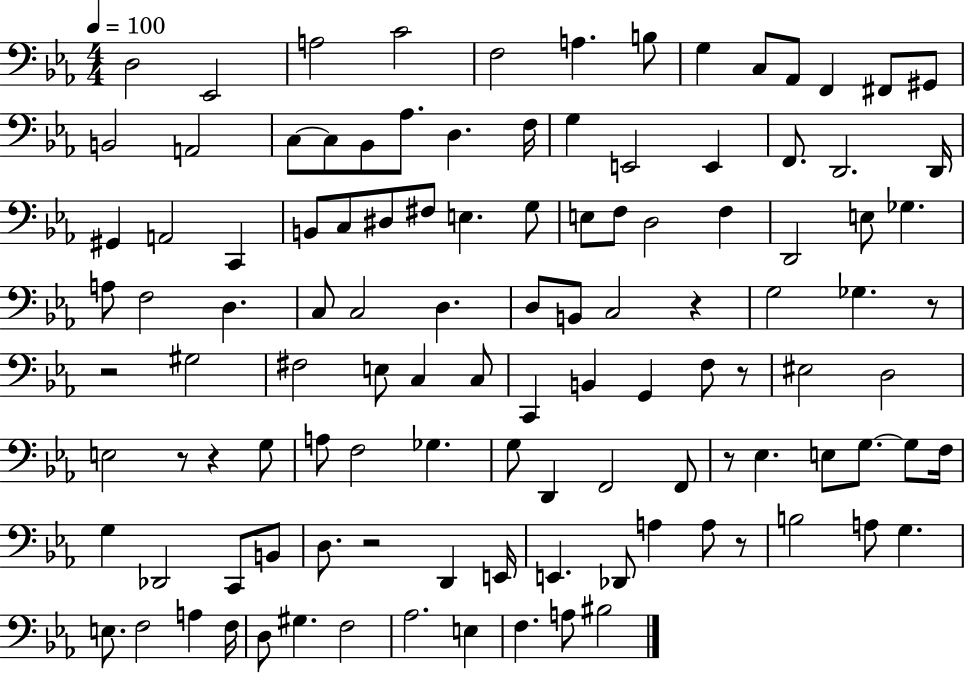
D3/h Eb2/h A3/h C4/h F3/h A3/q. B3/e G3/q C3/e Ab2/e F2/q F#2/e G#2/e B2/h A2/h C3/e C3/e Bb2/e Ab3/e. D3/q. F3/s G3/q E2/h E2/q F2/e. D2/h. D2/s G#2/q A2/h C2/q B2/e C3/e D#3/e F#3/e E3/q. G3/e E3/e F3/e D3/h F3/q D2/h E3/e Gb3/q. A3/e F3/h D3/q. C3/e C3/h D3/q. D3/e B2/e C3/h R/q G3/h Gb3/q. R/e R/h G#3/h F#3/h E3/e C3/q C3/e C2/q B2/q G2/q F3/e R/e E#3/h D3/h E3/h R/e R/q G3/e A3/e F3/h Gb3/q. G3/e D2/q F2/h F2/e R/e Eb3/q. E3/e G3/e. G3/e F3/s G3/q Db2/h C2/e B2/e D3/e. R/h D2/q E2/s E2/q. Db2/e A3/q A3/e R/e B3/h A3/e G3/q. E3/e. F3/h A3/q F3/s D3/e G#3/q. F3/h Ab3/h. E3/q F3/q. A3/e B#3/h